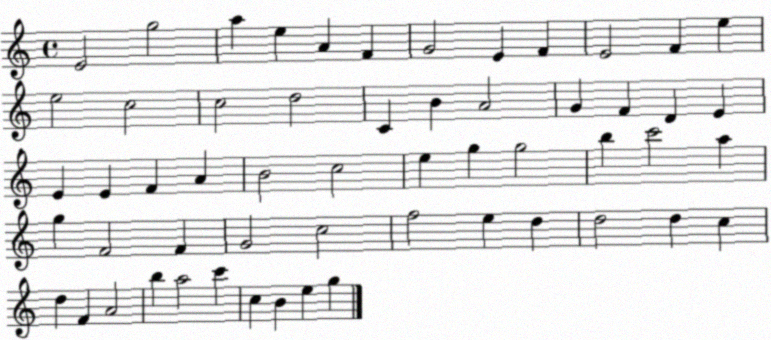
X:1
T:
M:C
L:1/8
K:C
E4 g4 | a2 e2 A2 F2 | G4 E2 F2 | E4 F2 e2 |
e4 c4 | c4 d4 | C2 B2 A4 | G2 F2 D2 E2 |
E2 E2 F2 A2 | B4 c4 | e2 g2 g4 | b2 c'4 a2 |
g2 F4 F2 | G4 c4 | f4 e2 d2 | d4 d2 c2 |
d2 F2 A4 | b2 a4 c'2 | c2 B2 e2 g2 |]